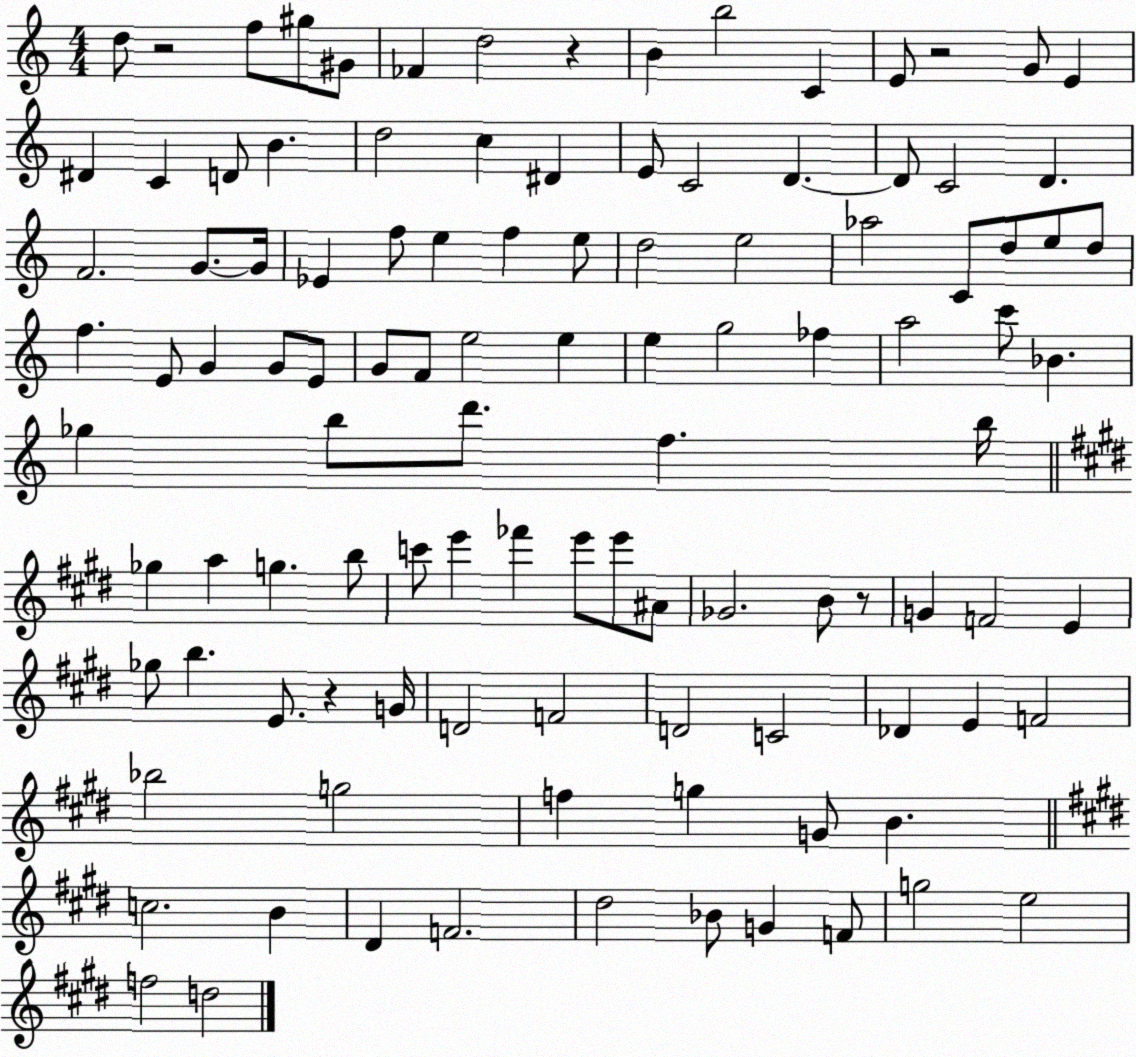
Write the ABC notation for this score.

X:1
T:
M:4/4
L:1/8
K:C
d z4 f ^g ^G | _F2 d4 z2 | B2 b4 C2 | E z4 G E2 |
^D2 C2 =D B3 | d4 c2 ^D2 | E C4 D3- | D C4 D3 |
F6 G3/2- G/2 | _E2 f =e2 f2 =e | d4 e4 | _a4 C d e d |
f3 E G2 G E | G F e4 e2 | e2 g4 _f2 | a4 c' _B3 |
_g2 b d'3/2 f3 b/2 ||
K:E
_g2 a2 =g3 b | =c' e'2 _f'2 e' e' ^A | _G6 B z | =G2 =F4 E2 |
_g b3 E3/2 z2 =G/2 | =D4 =F4 | =D4 =C4 | _D2 E2 =F4 |
_b4 =g4 | =f2 =g2 =G B3 ||
K:E
=c6 B2 | D2 =F6 | d4 _B =G2 =F | =g4 e4 |
=f4 =d4 |]